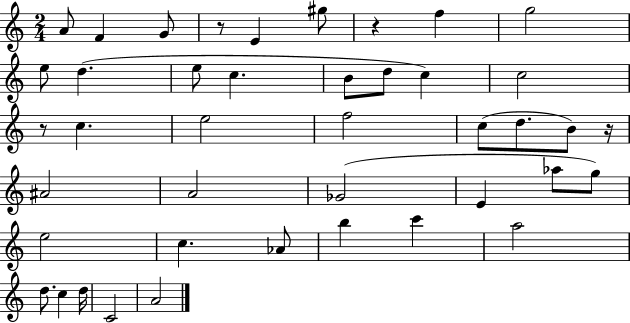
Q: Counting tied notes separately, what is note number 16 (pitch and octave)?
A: C5